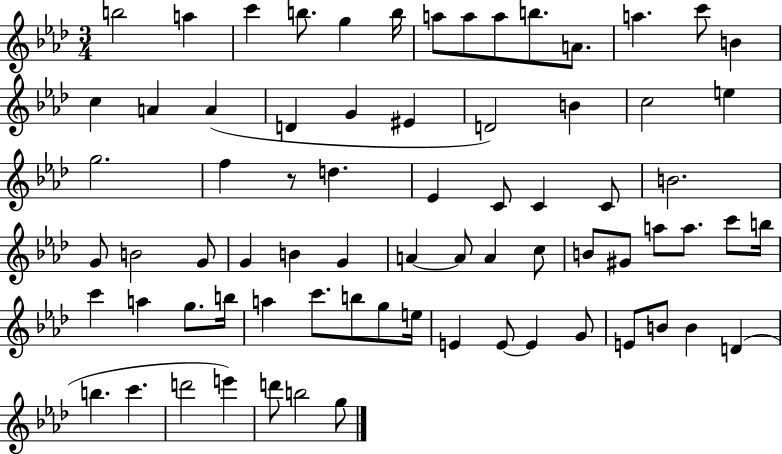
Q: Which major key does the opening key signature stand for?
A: Ab major